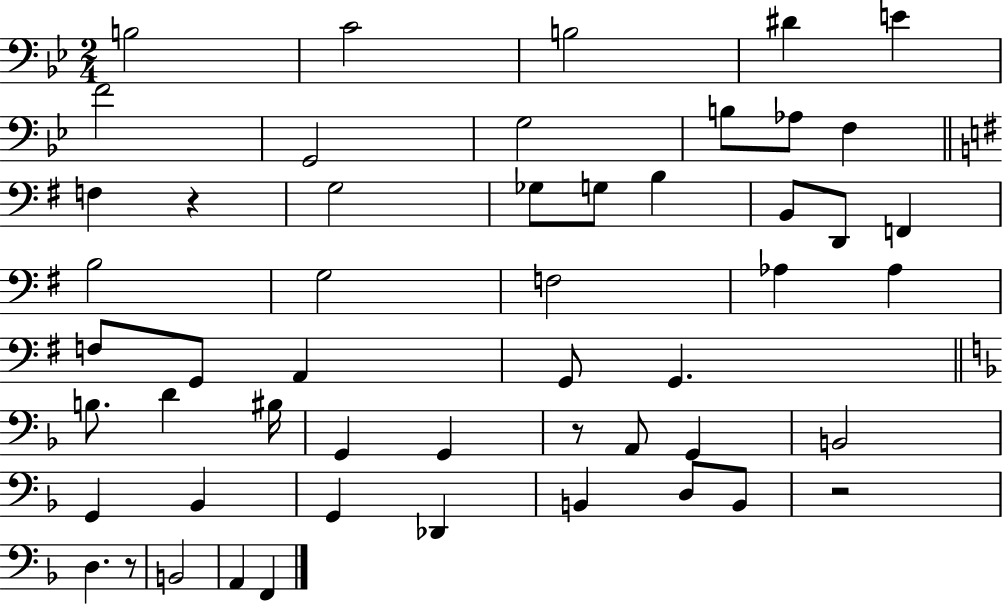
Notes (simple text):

B3/h C4/h B3/h D#4/q E4/q F4/h G2/h G3/h B3/e Ab3/e F3/q F3/q R/q G3/h Gb3/e G3/e B3/q B2/e D2/e F2/q B3/h G3/h F3/h Ab3/q Ab3/q F3/e G2/e A2/q G2/e G2/q. B3/e. D4/q B#3/s G2/q G2/q R/e A2/e G2/q B2/h G2/q Bb2/q G2/q Db2/q B2/q D3/e B2/e R/h D3/q. R/e B2/h A2/q F2/q